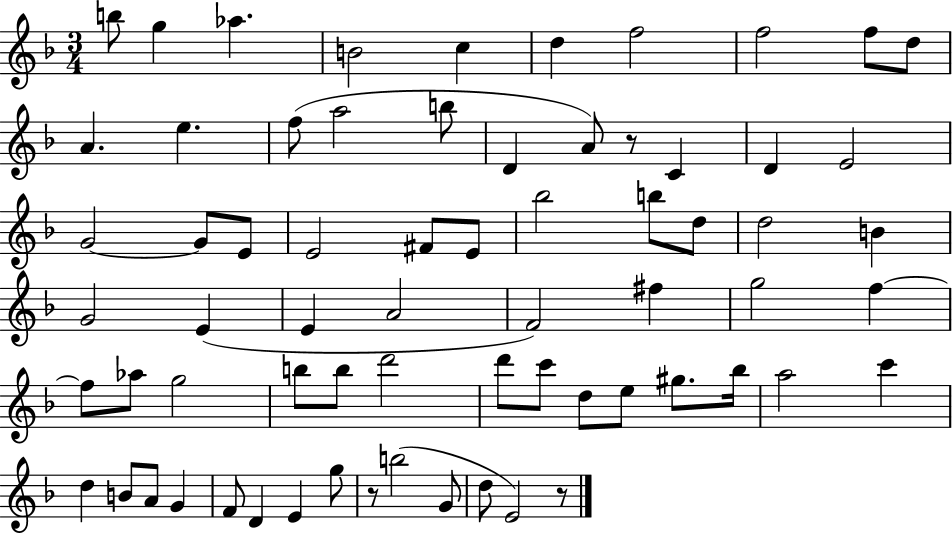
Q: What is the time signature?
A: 3/4